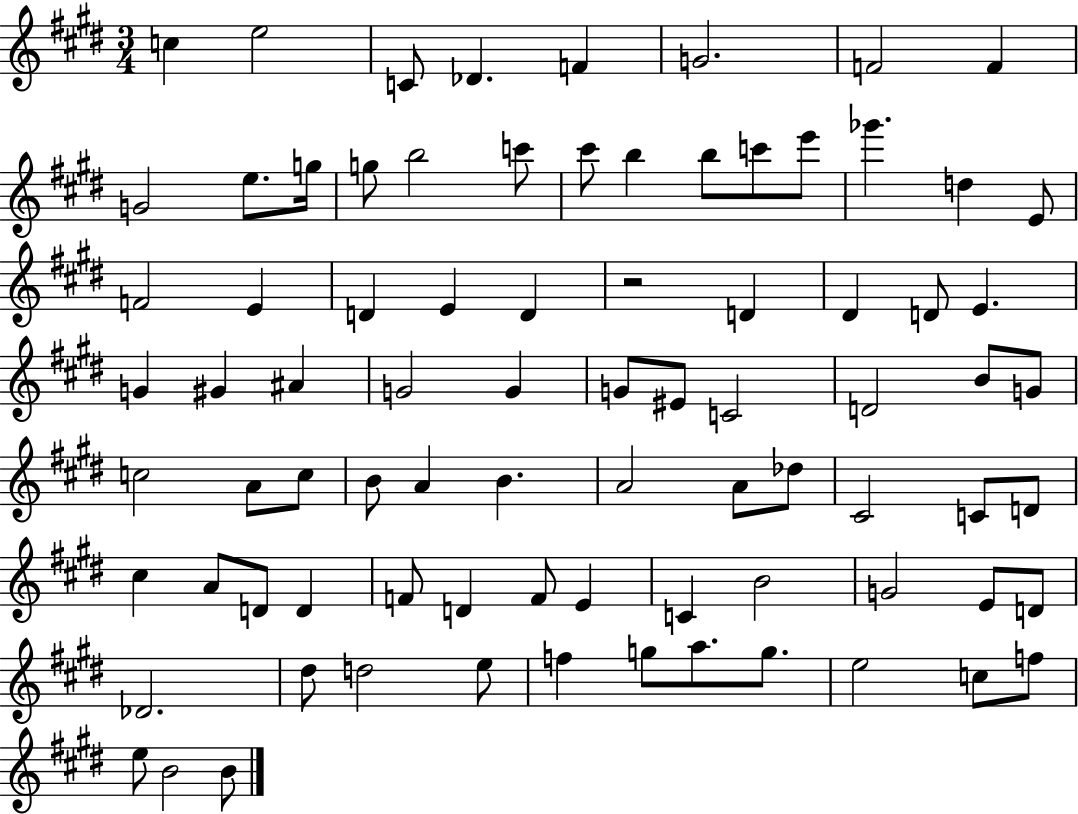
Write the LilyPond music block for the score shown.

{
  \clef treble
  \numericTimeSignature
  \time 3/4
  \key e \major
  c''4 e''2 | c'8 des'4. f'4 | g'2. | f'2 f'4 | \break g'2 e''8. g''16 | g''8 b''2 c'''8 | cis'''8 b''4 b''8 c'''8 e'''8 | ges'''4. d''4 e'8 | \break f'2 e'4 | d'4 e'4 d'4 | r2 d'4 | dis'4 d'8 e'4. | \break g'4 gis'4 ais'4 | g'2 g'4 | g'8 eis'8 c'2 | d'2 b'8 g'8 | \break c''2 a'8 c''8 | b'8 a'4 b'4. | a'2 a'8 des''8 | cis'2 c'8 d'8 | \break cis''4 a'8 d'8 d'4 | f'8 d'4 f'8 e'4 | c'4 b'2 | g'2 e'8 d'8 | \break des'2. | dis''8 d''2 e''8 | f''4 g''8 a''8. g''8. | e''2 c''8 f''8 | \break e''8 b'2 b'8 | \bar "|."
}